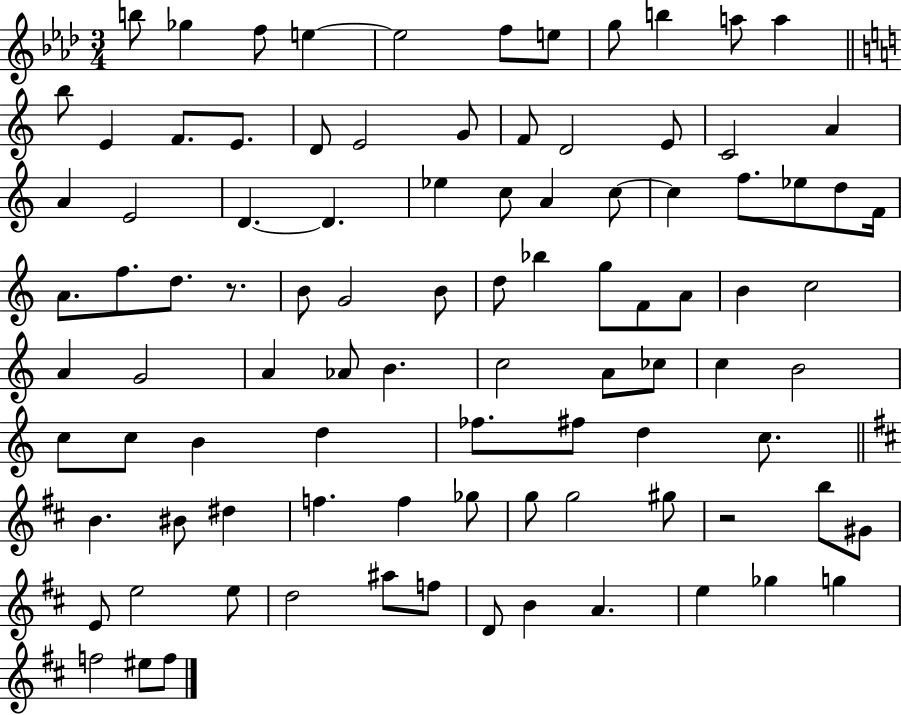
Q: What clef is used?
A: treble